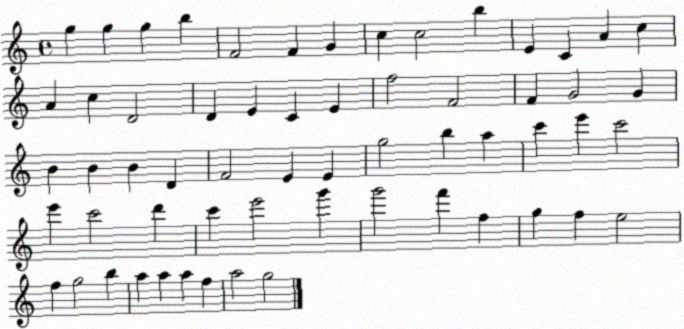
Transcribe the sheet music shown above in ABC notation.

X:1
T:
M:C
L:1/8
K:C
g2 g2 g2 b2 | F4 F2 G2 | c2 c4 b2 | E2 C2 A2 c2 |
A2 c2 D4 | D2 E2 C2 E2 | f4 F4 | F2 G4 G2 |
B2 B2 B2 D2 | F4 E2 E2 | g4 b2 a2 | c'2 e'2 c'4 |
e'2 c'4 d'2 | c'2 e'4 g'2 | g'4 f'2 f2 | g2 f2 e4 |
f2 g4 b2 | a2 a2 a2 f2 | a4 g4 |]